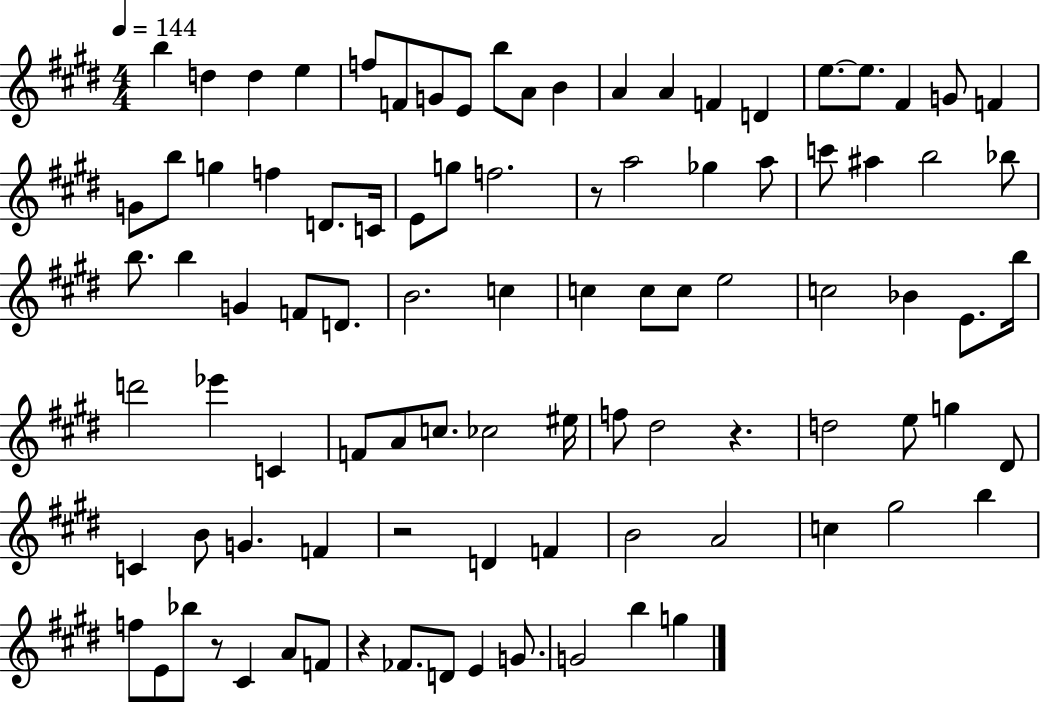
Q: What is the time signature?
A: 4/4